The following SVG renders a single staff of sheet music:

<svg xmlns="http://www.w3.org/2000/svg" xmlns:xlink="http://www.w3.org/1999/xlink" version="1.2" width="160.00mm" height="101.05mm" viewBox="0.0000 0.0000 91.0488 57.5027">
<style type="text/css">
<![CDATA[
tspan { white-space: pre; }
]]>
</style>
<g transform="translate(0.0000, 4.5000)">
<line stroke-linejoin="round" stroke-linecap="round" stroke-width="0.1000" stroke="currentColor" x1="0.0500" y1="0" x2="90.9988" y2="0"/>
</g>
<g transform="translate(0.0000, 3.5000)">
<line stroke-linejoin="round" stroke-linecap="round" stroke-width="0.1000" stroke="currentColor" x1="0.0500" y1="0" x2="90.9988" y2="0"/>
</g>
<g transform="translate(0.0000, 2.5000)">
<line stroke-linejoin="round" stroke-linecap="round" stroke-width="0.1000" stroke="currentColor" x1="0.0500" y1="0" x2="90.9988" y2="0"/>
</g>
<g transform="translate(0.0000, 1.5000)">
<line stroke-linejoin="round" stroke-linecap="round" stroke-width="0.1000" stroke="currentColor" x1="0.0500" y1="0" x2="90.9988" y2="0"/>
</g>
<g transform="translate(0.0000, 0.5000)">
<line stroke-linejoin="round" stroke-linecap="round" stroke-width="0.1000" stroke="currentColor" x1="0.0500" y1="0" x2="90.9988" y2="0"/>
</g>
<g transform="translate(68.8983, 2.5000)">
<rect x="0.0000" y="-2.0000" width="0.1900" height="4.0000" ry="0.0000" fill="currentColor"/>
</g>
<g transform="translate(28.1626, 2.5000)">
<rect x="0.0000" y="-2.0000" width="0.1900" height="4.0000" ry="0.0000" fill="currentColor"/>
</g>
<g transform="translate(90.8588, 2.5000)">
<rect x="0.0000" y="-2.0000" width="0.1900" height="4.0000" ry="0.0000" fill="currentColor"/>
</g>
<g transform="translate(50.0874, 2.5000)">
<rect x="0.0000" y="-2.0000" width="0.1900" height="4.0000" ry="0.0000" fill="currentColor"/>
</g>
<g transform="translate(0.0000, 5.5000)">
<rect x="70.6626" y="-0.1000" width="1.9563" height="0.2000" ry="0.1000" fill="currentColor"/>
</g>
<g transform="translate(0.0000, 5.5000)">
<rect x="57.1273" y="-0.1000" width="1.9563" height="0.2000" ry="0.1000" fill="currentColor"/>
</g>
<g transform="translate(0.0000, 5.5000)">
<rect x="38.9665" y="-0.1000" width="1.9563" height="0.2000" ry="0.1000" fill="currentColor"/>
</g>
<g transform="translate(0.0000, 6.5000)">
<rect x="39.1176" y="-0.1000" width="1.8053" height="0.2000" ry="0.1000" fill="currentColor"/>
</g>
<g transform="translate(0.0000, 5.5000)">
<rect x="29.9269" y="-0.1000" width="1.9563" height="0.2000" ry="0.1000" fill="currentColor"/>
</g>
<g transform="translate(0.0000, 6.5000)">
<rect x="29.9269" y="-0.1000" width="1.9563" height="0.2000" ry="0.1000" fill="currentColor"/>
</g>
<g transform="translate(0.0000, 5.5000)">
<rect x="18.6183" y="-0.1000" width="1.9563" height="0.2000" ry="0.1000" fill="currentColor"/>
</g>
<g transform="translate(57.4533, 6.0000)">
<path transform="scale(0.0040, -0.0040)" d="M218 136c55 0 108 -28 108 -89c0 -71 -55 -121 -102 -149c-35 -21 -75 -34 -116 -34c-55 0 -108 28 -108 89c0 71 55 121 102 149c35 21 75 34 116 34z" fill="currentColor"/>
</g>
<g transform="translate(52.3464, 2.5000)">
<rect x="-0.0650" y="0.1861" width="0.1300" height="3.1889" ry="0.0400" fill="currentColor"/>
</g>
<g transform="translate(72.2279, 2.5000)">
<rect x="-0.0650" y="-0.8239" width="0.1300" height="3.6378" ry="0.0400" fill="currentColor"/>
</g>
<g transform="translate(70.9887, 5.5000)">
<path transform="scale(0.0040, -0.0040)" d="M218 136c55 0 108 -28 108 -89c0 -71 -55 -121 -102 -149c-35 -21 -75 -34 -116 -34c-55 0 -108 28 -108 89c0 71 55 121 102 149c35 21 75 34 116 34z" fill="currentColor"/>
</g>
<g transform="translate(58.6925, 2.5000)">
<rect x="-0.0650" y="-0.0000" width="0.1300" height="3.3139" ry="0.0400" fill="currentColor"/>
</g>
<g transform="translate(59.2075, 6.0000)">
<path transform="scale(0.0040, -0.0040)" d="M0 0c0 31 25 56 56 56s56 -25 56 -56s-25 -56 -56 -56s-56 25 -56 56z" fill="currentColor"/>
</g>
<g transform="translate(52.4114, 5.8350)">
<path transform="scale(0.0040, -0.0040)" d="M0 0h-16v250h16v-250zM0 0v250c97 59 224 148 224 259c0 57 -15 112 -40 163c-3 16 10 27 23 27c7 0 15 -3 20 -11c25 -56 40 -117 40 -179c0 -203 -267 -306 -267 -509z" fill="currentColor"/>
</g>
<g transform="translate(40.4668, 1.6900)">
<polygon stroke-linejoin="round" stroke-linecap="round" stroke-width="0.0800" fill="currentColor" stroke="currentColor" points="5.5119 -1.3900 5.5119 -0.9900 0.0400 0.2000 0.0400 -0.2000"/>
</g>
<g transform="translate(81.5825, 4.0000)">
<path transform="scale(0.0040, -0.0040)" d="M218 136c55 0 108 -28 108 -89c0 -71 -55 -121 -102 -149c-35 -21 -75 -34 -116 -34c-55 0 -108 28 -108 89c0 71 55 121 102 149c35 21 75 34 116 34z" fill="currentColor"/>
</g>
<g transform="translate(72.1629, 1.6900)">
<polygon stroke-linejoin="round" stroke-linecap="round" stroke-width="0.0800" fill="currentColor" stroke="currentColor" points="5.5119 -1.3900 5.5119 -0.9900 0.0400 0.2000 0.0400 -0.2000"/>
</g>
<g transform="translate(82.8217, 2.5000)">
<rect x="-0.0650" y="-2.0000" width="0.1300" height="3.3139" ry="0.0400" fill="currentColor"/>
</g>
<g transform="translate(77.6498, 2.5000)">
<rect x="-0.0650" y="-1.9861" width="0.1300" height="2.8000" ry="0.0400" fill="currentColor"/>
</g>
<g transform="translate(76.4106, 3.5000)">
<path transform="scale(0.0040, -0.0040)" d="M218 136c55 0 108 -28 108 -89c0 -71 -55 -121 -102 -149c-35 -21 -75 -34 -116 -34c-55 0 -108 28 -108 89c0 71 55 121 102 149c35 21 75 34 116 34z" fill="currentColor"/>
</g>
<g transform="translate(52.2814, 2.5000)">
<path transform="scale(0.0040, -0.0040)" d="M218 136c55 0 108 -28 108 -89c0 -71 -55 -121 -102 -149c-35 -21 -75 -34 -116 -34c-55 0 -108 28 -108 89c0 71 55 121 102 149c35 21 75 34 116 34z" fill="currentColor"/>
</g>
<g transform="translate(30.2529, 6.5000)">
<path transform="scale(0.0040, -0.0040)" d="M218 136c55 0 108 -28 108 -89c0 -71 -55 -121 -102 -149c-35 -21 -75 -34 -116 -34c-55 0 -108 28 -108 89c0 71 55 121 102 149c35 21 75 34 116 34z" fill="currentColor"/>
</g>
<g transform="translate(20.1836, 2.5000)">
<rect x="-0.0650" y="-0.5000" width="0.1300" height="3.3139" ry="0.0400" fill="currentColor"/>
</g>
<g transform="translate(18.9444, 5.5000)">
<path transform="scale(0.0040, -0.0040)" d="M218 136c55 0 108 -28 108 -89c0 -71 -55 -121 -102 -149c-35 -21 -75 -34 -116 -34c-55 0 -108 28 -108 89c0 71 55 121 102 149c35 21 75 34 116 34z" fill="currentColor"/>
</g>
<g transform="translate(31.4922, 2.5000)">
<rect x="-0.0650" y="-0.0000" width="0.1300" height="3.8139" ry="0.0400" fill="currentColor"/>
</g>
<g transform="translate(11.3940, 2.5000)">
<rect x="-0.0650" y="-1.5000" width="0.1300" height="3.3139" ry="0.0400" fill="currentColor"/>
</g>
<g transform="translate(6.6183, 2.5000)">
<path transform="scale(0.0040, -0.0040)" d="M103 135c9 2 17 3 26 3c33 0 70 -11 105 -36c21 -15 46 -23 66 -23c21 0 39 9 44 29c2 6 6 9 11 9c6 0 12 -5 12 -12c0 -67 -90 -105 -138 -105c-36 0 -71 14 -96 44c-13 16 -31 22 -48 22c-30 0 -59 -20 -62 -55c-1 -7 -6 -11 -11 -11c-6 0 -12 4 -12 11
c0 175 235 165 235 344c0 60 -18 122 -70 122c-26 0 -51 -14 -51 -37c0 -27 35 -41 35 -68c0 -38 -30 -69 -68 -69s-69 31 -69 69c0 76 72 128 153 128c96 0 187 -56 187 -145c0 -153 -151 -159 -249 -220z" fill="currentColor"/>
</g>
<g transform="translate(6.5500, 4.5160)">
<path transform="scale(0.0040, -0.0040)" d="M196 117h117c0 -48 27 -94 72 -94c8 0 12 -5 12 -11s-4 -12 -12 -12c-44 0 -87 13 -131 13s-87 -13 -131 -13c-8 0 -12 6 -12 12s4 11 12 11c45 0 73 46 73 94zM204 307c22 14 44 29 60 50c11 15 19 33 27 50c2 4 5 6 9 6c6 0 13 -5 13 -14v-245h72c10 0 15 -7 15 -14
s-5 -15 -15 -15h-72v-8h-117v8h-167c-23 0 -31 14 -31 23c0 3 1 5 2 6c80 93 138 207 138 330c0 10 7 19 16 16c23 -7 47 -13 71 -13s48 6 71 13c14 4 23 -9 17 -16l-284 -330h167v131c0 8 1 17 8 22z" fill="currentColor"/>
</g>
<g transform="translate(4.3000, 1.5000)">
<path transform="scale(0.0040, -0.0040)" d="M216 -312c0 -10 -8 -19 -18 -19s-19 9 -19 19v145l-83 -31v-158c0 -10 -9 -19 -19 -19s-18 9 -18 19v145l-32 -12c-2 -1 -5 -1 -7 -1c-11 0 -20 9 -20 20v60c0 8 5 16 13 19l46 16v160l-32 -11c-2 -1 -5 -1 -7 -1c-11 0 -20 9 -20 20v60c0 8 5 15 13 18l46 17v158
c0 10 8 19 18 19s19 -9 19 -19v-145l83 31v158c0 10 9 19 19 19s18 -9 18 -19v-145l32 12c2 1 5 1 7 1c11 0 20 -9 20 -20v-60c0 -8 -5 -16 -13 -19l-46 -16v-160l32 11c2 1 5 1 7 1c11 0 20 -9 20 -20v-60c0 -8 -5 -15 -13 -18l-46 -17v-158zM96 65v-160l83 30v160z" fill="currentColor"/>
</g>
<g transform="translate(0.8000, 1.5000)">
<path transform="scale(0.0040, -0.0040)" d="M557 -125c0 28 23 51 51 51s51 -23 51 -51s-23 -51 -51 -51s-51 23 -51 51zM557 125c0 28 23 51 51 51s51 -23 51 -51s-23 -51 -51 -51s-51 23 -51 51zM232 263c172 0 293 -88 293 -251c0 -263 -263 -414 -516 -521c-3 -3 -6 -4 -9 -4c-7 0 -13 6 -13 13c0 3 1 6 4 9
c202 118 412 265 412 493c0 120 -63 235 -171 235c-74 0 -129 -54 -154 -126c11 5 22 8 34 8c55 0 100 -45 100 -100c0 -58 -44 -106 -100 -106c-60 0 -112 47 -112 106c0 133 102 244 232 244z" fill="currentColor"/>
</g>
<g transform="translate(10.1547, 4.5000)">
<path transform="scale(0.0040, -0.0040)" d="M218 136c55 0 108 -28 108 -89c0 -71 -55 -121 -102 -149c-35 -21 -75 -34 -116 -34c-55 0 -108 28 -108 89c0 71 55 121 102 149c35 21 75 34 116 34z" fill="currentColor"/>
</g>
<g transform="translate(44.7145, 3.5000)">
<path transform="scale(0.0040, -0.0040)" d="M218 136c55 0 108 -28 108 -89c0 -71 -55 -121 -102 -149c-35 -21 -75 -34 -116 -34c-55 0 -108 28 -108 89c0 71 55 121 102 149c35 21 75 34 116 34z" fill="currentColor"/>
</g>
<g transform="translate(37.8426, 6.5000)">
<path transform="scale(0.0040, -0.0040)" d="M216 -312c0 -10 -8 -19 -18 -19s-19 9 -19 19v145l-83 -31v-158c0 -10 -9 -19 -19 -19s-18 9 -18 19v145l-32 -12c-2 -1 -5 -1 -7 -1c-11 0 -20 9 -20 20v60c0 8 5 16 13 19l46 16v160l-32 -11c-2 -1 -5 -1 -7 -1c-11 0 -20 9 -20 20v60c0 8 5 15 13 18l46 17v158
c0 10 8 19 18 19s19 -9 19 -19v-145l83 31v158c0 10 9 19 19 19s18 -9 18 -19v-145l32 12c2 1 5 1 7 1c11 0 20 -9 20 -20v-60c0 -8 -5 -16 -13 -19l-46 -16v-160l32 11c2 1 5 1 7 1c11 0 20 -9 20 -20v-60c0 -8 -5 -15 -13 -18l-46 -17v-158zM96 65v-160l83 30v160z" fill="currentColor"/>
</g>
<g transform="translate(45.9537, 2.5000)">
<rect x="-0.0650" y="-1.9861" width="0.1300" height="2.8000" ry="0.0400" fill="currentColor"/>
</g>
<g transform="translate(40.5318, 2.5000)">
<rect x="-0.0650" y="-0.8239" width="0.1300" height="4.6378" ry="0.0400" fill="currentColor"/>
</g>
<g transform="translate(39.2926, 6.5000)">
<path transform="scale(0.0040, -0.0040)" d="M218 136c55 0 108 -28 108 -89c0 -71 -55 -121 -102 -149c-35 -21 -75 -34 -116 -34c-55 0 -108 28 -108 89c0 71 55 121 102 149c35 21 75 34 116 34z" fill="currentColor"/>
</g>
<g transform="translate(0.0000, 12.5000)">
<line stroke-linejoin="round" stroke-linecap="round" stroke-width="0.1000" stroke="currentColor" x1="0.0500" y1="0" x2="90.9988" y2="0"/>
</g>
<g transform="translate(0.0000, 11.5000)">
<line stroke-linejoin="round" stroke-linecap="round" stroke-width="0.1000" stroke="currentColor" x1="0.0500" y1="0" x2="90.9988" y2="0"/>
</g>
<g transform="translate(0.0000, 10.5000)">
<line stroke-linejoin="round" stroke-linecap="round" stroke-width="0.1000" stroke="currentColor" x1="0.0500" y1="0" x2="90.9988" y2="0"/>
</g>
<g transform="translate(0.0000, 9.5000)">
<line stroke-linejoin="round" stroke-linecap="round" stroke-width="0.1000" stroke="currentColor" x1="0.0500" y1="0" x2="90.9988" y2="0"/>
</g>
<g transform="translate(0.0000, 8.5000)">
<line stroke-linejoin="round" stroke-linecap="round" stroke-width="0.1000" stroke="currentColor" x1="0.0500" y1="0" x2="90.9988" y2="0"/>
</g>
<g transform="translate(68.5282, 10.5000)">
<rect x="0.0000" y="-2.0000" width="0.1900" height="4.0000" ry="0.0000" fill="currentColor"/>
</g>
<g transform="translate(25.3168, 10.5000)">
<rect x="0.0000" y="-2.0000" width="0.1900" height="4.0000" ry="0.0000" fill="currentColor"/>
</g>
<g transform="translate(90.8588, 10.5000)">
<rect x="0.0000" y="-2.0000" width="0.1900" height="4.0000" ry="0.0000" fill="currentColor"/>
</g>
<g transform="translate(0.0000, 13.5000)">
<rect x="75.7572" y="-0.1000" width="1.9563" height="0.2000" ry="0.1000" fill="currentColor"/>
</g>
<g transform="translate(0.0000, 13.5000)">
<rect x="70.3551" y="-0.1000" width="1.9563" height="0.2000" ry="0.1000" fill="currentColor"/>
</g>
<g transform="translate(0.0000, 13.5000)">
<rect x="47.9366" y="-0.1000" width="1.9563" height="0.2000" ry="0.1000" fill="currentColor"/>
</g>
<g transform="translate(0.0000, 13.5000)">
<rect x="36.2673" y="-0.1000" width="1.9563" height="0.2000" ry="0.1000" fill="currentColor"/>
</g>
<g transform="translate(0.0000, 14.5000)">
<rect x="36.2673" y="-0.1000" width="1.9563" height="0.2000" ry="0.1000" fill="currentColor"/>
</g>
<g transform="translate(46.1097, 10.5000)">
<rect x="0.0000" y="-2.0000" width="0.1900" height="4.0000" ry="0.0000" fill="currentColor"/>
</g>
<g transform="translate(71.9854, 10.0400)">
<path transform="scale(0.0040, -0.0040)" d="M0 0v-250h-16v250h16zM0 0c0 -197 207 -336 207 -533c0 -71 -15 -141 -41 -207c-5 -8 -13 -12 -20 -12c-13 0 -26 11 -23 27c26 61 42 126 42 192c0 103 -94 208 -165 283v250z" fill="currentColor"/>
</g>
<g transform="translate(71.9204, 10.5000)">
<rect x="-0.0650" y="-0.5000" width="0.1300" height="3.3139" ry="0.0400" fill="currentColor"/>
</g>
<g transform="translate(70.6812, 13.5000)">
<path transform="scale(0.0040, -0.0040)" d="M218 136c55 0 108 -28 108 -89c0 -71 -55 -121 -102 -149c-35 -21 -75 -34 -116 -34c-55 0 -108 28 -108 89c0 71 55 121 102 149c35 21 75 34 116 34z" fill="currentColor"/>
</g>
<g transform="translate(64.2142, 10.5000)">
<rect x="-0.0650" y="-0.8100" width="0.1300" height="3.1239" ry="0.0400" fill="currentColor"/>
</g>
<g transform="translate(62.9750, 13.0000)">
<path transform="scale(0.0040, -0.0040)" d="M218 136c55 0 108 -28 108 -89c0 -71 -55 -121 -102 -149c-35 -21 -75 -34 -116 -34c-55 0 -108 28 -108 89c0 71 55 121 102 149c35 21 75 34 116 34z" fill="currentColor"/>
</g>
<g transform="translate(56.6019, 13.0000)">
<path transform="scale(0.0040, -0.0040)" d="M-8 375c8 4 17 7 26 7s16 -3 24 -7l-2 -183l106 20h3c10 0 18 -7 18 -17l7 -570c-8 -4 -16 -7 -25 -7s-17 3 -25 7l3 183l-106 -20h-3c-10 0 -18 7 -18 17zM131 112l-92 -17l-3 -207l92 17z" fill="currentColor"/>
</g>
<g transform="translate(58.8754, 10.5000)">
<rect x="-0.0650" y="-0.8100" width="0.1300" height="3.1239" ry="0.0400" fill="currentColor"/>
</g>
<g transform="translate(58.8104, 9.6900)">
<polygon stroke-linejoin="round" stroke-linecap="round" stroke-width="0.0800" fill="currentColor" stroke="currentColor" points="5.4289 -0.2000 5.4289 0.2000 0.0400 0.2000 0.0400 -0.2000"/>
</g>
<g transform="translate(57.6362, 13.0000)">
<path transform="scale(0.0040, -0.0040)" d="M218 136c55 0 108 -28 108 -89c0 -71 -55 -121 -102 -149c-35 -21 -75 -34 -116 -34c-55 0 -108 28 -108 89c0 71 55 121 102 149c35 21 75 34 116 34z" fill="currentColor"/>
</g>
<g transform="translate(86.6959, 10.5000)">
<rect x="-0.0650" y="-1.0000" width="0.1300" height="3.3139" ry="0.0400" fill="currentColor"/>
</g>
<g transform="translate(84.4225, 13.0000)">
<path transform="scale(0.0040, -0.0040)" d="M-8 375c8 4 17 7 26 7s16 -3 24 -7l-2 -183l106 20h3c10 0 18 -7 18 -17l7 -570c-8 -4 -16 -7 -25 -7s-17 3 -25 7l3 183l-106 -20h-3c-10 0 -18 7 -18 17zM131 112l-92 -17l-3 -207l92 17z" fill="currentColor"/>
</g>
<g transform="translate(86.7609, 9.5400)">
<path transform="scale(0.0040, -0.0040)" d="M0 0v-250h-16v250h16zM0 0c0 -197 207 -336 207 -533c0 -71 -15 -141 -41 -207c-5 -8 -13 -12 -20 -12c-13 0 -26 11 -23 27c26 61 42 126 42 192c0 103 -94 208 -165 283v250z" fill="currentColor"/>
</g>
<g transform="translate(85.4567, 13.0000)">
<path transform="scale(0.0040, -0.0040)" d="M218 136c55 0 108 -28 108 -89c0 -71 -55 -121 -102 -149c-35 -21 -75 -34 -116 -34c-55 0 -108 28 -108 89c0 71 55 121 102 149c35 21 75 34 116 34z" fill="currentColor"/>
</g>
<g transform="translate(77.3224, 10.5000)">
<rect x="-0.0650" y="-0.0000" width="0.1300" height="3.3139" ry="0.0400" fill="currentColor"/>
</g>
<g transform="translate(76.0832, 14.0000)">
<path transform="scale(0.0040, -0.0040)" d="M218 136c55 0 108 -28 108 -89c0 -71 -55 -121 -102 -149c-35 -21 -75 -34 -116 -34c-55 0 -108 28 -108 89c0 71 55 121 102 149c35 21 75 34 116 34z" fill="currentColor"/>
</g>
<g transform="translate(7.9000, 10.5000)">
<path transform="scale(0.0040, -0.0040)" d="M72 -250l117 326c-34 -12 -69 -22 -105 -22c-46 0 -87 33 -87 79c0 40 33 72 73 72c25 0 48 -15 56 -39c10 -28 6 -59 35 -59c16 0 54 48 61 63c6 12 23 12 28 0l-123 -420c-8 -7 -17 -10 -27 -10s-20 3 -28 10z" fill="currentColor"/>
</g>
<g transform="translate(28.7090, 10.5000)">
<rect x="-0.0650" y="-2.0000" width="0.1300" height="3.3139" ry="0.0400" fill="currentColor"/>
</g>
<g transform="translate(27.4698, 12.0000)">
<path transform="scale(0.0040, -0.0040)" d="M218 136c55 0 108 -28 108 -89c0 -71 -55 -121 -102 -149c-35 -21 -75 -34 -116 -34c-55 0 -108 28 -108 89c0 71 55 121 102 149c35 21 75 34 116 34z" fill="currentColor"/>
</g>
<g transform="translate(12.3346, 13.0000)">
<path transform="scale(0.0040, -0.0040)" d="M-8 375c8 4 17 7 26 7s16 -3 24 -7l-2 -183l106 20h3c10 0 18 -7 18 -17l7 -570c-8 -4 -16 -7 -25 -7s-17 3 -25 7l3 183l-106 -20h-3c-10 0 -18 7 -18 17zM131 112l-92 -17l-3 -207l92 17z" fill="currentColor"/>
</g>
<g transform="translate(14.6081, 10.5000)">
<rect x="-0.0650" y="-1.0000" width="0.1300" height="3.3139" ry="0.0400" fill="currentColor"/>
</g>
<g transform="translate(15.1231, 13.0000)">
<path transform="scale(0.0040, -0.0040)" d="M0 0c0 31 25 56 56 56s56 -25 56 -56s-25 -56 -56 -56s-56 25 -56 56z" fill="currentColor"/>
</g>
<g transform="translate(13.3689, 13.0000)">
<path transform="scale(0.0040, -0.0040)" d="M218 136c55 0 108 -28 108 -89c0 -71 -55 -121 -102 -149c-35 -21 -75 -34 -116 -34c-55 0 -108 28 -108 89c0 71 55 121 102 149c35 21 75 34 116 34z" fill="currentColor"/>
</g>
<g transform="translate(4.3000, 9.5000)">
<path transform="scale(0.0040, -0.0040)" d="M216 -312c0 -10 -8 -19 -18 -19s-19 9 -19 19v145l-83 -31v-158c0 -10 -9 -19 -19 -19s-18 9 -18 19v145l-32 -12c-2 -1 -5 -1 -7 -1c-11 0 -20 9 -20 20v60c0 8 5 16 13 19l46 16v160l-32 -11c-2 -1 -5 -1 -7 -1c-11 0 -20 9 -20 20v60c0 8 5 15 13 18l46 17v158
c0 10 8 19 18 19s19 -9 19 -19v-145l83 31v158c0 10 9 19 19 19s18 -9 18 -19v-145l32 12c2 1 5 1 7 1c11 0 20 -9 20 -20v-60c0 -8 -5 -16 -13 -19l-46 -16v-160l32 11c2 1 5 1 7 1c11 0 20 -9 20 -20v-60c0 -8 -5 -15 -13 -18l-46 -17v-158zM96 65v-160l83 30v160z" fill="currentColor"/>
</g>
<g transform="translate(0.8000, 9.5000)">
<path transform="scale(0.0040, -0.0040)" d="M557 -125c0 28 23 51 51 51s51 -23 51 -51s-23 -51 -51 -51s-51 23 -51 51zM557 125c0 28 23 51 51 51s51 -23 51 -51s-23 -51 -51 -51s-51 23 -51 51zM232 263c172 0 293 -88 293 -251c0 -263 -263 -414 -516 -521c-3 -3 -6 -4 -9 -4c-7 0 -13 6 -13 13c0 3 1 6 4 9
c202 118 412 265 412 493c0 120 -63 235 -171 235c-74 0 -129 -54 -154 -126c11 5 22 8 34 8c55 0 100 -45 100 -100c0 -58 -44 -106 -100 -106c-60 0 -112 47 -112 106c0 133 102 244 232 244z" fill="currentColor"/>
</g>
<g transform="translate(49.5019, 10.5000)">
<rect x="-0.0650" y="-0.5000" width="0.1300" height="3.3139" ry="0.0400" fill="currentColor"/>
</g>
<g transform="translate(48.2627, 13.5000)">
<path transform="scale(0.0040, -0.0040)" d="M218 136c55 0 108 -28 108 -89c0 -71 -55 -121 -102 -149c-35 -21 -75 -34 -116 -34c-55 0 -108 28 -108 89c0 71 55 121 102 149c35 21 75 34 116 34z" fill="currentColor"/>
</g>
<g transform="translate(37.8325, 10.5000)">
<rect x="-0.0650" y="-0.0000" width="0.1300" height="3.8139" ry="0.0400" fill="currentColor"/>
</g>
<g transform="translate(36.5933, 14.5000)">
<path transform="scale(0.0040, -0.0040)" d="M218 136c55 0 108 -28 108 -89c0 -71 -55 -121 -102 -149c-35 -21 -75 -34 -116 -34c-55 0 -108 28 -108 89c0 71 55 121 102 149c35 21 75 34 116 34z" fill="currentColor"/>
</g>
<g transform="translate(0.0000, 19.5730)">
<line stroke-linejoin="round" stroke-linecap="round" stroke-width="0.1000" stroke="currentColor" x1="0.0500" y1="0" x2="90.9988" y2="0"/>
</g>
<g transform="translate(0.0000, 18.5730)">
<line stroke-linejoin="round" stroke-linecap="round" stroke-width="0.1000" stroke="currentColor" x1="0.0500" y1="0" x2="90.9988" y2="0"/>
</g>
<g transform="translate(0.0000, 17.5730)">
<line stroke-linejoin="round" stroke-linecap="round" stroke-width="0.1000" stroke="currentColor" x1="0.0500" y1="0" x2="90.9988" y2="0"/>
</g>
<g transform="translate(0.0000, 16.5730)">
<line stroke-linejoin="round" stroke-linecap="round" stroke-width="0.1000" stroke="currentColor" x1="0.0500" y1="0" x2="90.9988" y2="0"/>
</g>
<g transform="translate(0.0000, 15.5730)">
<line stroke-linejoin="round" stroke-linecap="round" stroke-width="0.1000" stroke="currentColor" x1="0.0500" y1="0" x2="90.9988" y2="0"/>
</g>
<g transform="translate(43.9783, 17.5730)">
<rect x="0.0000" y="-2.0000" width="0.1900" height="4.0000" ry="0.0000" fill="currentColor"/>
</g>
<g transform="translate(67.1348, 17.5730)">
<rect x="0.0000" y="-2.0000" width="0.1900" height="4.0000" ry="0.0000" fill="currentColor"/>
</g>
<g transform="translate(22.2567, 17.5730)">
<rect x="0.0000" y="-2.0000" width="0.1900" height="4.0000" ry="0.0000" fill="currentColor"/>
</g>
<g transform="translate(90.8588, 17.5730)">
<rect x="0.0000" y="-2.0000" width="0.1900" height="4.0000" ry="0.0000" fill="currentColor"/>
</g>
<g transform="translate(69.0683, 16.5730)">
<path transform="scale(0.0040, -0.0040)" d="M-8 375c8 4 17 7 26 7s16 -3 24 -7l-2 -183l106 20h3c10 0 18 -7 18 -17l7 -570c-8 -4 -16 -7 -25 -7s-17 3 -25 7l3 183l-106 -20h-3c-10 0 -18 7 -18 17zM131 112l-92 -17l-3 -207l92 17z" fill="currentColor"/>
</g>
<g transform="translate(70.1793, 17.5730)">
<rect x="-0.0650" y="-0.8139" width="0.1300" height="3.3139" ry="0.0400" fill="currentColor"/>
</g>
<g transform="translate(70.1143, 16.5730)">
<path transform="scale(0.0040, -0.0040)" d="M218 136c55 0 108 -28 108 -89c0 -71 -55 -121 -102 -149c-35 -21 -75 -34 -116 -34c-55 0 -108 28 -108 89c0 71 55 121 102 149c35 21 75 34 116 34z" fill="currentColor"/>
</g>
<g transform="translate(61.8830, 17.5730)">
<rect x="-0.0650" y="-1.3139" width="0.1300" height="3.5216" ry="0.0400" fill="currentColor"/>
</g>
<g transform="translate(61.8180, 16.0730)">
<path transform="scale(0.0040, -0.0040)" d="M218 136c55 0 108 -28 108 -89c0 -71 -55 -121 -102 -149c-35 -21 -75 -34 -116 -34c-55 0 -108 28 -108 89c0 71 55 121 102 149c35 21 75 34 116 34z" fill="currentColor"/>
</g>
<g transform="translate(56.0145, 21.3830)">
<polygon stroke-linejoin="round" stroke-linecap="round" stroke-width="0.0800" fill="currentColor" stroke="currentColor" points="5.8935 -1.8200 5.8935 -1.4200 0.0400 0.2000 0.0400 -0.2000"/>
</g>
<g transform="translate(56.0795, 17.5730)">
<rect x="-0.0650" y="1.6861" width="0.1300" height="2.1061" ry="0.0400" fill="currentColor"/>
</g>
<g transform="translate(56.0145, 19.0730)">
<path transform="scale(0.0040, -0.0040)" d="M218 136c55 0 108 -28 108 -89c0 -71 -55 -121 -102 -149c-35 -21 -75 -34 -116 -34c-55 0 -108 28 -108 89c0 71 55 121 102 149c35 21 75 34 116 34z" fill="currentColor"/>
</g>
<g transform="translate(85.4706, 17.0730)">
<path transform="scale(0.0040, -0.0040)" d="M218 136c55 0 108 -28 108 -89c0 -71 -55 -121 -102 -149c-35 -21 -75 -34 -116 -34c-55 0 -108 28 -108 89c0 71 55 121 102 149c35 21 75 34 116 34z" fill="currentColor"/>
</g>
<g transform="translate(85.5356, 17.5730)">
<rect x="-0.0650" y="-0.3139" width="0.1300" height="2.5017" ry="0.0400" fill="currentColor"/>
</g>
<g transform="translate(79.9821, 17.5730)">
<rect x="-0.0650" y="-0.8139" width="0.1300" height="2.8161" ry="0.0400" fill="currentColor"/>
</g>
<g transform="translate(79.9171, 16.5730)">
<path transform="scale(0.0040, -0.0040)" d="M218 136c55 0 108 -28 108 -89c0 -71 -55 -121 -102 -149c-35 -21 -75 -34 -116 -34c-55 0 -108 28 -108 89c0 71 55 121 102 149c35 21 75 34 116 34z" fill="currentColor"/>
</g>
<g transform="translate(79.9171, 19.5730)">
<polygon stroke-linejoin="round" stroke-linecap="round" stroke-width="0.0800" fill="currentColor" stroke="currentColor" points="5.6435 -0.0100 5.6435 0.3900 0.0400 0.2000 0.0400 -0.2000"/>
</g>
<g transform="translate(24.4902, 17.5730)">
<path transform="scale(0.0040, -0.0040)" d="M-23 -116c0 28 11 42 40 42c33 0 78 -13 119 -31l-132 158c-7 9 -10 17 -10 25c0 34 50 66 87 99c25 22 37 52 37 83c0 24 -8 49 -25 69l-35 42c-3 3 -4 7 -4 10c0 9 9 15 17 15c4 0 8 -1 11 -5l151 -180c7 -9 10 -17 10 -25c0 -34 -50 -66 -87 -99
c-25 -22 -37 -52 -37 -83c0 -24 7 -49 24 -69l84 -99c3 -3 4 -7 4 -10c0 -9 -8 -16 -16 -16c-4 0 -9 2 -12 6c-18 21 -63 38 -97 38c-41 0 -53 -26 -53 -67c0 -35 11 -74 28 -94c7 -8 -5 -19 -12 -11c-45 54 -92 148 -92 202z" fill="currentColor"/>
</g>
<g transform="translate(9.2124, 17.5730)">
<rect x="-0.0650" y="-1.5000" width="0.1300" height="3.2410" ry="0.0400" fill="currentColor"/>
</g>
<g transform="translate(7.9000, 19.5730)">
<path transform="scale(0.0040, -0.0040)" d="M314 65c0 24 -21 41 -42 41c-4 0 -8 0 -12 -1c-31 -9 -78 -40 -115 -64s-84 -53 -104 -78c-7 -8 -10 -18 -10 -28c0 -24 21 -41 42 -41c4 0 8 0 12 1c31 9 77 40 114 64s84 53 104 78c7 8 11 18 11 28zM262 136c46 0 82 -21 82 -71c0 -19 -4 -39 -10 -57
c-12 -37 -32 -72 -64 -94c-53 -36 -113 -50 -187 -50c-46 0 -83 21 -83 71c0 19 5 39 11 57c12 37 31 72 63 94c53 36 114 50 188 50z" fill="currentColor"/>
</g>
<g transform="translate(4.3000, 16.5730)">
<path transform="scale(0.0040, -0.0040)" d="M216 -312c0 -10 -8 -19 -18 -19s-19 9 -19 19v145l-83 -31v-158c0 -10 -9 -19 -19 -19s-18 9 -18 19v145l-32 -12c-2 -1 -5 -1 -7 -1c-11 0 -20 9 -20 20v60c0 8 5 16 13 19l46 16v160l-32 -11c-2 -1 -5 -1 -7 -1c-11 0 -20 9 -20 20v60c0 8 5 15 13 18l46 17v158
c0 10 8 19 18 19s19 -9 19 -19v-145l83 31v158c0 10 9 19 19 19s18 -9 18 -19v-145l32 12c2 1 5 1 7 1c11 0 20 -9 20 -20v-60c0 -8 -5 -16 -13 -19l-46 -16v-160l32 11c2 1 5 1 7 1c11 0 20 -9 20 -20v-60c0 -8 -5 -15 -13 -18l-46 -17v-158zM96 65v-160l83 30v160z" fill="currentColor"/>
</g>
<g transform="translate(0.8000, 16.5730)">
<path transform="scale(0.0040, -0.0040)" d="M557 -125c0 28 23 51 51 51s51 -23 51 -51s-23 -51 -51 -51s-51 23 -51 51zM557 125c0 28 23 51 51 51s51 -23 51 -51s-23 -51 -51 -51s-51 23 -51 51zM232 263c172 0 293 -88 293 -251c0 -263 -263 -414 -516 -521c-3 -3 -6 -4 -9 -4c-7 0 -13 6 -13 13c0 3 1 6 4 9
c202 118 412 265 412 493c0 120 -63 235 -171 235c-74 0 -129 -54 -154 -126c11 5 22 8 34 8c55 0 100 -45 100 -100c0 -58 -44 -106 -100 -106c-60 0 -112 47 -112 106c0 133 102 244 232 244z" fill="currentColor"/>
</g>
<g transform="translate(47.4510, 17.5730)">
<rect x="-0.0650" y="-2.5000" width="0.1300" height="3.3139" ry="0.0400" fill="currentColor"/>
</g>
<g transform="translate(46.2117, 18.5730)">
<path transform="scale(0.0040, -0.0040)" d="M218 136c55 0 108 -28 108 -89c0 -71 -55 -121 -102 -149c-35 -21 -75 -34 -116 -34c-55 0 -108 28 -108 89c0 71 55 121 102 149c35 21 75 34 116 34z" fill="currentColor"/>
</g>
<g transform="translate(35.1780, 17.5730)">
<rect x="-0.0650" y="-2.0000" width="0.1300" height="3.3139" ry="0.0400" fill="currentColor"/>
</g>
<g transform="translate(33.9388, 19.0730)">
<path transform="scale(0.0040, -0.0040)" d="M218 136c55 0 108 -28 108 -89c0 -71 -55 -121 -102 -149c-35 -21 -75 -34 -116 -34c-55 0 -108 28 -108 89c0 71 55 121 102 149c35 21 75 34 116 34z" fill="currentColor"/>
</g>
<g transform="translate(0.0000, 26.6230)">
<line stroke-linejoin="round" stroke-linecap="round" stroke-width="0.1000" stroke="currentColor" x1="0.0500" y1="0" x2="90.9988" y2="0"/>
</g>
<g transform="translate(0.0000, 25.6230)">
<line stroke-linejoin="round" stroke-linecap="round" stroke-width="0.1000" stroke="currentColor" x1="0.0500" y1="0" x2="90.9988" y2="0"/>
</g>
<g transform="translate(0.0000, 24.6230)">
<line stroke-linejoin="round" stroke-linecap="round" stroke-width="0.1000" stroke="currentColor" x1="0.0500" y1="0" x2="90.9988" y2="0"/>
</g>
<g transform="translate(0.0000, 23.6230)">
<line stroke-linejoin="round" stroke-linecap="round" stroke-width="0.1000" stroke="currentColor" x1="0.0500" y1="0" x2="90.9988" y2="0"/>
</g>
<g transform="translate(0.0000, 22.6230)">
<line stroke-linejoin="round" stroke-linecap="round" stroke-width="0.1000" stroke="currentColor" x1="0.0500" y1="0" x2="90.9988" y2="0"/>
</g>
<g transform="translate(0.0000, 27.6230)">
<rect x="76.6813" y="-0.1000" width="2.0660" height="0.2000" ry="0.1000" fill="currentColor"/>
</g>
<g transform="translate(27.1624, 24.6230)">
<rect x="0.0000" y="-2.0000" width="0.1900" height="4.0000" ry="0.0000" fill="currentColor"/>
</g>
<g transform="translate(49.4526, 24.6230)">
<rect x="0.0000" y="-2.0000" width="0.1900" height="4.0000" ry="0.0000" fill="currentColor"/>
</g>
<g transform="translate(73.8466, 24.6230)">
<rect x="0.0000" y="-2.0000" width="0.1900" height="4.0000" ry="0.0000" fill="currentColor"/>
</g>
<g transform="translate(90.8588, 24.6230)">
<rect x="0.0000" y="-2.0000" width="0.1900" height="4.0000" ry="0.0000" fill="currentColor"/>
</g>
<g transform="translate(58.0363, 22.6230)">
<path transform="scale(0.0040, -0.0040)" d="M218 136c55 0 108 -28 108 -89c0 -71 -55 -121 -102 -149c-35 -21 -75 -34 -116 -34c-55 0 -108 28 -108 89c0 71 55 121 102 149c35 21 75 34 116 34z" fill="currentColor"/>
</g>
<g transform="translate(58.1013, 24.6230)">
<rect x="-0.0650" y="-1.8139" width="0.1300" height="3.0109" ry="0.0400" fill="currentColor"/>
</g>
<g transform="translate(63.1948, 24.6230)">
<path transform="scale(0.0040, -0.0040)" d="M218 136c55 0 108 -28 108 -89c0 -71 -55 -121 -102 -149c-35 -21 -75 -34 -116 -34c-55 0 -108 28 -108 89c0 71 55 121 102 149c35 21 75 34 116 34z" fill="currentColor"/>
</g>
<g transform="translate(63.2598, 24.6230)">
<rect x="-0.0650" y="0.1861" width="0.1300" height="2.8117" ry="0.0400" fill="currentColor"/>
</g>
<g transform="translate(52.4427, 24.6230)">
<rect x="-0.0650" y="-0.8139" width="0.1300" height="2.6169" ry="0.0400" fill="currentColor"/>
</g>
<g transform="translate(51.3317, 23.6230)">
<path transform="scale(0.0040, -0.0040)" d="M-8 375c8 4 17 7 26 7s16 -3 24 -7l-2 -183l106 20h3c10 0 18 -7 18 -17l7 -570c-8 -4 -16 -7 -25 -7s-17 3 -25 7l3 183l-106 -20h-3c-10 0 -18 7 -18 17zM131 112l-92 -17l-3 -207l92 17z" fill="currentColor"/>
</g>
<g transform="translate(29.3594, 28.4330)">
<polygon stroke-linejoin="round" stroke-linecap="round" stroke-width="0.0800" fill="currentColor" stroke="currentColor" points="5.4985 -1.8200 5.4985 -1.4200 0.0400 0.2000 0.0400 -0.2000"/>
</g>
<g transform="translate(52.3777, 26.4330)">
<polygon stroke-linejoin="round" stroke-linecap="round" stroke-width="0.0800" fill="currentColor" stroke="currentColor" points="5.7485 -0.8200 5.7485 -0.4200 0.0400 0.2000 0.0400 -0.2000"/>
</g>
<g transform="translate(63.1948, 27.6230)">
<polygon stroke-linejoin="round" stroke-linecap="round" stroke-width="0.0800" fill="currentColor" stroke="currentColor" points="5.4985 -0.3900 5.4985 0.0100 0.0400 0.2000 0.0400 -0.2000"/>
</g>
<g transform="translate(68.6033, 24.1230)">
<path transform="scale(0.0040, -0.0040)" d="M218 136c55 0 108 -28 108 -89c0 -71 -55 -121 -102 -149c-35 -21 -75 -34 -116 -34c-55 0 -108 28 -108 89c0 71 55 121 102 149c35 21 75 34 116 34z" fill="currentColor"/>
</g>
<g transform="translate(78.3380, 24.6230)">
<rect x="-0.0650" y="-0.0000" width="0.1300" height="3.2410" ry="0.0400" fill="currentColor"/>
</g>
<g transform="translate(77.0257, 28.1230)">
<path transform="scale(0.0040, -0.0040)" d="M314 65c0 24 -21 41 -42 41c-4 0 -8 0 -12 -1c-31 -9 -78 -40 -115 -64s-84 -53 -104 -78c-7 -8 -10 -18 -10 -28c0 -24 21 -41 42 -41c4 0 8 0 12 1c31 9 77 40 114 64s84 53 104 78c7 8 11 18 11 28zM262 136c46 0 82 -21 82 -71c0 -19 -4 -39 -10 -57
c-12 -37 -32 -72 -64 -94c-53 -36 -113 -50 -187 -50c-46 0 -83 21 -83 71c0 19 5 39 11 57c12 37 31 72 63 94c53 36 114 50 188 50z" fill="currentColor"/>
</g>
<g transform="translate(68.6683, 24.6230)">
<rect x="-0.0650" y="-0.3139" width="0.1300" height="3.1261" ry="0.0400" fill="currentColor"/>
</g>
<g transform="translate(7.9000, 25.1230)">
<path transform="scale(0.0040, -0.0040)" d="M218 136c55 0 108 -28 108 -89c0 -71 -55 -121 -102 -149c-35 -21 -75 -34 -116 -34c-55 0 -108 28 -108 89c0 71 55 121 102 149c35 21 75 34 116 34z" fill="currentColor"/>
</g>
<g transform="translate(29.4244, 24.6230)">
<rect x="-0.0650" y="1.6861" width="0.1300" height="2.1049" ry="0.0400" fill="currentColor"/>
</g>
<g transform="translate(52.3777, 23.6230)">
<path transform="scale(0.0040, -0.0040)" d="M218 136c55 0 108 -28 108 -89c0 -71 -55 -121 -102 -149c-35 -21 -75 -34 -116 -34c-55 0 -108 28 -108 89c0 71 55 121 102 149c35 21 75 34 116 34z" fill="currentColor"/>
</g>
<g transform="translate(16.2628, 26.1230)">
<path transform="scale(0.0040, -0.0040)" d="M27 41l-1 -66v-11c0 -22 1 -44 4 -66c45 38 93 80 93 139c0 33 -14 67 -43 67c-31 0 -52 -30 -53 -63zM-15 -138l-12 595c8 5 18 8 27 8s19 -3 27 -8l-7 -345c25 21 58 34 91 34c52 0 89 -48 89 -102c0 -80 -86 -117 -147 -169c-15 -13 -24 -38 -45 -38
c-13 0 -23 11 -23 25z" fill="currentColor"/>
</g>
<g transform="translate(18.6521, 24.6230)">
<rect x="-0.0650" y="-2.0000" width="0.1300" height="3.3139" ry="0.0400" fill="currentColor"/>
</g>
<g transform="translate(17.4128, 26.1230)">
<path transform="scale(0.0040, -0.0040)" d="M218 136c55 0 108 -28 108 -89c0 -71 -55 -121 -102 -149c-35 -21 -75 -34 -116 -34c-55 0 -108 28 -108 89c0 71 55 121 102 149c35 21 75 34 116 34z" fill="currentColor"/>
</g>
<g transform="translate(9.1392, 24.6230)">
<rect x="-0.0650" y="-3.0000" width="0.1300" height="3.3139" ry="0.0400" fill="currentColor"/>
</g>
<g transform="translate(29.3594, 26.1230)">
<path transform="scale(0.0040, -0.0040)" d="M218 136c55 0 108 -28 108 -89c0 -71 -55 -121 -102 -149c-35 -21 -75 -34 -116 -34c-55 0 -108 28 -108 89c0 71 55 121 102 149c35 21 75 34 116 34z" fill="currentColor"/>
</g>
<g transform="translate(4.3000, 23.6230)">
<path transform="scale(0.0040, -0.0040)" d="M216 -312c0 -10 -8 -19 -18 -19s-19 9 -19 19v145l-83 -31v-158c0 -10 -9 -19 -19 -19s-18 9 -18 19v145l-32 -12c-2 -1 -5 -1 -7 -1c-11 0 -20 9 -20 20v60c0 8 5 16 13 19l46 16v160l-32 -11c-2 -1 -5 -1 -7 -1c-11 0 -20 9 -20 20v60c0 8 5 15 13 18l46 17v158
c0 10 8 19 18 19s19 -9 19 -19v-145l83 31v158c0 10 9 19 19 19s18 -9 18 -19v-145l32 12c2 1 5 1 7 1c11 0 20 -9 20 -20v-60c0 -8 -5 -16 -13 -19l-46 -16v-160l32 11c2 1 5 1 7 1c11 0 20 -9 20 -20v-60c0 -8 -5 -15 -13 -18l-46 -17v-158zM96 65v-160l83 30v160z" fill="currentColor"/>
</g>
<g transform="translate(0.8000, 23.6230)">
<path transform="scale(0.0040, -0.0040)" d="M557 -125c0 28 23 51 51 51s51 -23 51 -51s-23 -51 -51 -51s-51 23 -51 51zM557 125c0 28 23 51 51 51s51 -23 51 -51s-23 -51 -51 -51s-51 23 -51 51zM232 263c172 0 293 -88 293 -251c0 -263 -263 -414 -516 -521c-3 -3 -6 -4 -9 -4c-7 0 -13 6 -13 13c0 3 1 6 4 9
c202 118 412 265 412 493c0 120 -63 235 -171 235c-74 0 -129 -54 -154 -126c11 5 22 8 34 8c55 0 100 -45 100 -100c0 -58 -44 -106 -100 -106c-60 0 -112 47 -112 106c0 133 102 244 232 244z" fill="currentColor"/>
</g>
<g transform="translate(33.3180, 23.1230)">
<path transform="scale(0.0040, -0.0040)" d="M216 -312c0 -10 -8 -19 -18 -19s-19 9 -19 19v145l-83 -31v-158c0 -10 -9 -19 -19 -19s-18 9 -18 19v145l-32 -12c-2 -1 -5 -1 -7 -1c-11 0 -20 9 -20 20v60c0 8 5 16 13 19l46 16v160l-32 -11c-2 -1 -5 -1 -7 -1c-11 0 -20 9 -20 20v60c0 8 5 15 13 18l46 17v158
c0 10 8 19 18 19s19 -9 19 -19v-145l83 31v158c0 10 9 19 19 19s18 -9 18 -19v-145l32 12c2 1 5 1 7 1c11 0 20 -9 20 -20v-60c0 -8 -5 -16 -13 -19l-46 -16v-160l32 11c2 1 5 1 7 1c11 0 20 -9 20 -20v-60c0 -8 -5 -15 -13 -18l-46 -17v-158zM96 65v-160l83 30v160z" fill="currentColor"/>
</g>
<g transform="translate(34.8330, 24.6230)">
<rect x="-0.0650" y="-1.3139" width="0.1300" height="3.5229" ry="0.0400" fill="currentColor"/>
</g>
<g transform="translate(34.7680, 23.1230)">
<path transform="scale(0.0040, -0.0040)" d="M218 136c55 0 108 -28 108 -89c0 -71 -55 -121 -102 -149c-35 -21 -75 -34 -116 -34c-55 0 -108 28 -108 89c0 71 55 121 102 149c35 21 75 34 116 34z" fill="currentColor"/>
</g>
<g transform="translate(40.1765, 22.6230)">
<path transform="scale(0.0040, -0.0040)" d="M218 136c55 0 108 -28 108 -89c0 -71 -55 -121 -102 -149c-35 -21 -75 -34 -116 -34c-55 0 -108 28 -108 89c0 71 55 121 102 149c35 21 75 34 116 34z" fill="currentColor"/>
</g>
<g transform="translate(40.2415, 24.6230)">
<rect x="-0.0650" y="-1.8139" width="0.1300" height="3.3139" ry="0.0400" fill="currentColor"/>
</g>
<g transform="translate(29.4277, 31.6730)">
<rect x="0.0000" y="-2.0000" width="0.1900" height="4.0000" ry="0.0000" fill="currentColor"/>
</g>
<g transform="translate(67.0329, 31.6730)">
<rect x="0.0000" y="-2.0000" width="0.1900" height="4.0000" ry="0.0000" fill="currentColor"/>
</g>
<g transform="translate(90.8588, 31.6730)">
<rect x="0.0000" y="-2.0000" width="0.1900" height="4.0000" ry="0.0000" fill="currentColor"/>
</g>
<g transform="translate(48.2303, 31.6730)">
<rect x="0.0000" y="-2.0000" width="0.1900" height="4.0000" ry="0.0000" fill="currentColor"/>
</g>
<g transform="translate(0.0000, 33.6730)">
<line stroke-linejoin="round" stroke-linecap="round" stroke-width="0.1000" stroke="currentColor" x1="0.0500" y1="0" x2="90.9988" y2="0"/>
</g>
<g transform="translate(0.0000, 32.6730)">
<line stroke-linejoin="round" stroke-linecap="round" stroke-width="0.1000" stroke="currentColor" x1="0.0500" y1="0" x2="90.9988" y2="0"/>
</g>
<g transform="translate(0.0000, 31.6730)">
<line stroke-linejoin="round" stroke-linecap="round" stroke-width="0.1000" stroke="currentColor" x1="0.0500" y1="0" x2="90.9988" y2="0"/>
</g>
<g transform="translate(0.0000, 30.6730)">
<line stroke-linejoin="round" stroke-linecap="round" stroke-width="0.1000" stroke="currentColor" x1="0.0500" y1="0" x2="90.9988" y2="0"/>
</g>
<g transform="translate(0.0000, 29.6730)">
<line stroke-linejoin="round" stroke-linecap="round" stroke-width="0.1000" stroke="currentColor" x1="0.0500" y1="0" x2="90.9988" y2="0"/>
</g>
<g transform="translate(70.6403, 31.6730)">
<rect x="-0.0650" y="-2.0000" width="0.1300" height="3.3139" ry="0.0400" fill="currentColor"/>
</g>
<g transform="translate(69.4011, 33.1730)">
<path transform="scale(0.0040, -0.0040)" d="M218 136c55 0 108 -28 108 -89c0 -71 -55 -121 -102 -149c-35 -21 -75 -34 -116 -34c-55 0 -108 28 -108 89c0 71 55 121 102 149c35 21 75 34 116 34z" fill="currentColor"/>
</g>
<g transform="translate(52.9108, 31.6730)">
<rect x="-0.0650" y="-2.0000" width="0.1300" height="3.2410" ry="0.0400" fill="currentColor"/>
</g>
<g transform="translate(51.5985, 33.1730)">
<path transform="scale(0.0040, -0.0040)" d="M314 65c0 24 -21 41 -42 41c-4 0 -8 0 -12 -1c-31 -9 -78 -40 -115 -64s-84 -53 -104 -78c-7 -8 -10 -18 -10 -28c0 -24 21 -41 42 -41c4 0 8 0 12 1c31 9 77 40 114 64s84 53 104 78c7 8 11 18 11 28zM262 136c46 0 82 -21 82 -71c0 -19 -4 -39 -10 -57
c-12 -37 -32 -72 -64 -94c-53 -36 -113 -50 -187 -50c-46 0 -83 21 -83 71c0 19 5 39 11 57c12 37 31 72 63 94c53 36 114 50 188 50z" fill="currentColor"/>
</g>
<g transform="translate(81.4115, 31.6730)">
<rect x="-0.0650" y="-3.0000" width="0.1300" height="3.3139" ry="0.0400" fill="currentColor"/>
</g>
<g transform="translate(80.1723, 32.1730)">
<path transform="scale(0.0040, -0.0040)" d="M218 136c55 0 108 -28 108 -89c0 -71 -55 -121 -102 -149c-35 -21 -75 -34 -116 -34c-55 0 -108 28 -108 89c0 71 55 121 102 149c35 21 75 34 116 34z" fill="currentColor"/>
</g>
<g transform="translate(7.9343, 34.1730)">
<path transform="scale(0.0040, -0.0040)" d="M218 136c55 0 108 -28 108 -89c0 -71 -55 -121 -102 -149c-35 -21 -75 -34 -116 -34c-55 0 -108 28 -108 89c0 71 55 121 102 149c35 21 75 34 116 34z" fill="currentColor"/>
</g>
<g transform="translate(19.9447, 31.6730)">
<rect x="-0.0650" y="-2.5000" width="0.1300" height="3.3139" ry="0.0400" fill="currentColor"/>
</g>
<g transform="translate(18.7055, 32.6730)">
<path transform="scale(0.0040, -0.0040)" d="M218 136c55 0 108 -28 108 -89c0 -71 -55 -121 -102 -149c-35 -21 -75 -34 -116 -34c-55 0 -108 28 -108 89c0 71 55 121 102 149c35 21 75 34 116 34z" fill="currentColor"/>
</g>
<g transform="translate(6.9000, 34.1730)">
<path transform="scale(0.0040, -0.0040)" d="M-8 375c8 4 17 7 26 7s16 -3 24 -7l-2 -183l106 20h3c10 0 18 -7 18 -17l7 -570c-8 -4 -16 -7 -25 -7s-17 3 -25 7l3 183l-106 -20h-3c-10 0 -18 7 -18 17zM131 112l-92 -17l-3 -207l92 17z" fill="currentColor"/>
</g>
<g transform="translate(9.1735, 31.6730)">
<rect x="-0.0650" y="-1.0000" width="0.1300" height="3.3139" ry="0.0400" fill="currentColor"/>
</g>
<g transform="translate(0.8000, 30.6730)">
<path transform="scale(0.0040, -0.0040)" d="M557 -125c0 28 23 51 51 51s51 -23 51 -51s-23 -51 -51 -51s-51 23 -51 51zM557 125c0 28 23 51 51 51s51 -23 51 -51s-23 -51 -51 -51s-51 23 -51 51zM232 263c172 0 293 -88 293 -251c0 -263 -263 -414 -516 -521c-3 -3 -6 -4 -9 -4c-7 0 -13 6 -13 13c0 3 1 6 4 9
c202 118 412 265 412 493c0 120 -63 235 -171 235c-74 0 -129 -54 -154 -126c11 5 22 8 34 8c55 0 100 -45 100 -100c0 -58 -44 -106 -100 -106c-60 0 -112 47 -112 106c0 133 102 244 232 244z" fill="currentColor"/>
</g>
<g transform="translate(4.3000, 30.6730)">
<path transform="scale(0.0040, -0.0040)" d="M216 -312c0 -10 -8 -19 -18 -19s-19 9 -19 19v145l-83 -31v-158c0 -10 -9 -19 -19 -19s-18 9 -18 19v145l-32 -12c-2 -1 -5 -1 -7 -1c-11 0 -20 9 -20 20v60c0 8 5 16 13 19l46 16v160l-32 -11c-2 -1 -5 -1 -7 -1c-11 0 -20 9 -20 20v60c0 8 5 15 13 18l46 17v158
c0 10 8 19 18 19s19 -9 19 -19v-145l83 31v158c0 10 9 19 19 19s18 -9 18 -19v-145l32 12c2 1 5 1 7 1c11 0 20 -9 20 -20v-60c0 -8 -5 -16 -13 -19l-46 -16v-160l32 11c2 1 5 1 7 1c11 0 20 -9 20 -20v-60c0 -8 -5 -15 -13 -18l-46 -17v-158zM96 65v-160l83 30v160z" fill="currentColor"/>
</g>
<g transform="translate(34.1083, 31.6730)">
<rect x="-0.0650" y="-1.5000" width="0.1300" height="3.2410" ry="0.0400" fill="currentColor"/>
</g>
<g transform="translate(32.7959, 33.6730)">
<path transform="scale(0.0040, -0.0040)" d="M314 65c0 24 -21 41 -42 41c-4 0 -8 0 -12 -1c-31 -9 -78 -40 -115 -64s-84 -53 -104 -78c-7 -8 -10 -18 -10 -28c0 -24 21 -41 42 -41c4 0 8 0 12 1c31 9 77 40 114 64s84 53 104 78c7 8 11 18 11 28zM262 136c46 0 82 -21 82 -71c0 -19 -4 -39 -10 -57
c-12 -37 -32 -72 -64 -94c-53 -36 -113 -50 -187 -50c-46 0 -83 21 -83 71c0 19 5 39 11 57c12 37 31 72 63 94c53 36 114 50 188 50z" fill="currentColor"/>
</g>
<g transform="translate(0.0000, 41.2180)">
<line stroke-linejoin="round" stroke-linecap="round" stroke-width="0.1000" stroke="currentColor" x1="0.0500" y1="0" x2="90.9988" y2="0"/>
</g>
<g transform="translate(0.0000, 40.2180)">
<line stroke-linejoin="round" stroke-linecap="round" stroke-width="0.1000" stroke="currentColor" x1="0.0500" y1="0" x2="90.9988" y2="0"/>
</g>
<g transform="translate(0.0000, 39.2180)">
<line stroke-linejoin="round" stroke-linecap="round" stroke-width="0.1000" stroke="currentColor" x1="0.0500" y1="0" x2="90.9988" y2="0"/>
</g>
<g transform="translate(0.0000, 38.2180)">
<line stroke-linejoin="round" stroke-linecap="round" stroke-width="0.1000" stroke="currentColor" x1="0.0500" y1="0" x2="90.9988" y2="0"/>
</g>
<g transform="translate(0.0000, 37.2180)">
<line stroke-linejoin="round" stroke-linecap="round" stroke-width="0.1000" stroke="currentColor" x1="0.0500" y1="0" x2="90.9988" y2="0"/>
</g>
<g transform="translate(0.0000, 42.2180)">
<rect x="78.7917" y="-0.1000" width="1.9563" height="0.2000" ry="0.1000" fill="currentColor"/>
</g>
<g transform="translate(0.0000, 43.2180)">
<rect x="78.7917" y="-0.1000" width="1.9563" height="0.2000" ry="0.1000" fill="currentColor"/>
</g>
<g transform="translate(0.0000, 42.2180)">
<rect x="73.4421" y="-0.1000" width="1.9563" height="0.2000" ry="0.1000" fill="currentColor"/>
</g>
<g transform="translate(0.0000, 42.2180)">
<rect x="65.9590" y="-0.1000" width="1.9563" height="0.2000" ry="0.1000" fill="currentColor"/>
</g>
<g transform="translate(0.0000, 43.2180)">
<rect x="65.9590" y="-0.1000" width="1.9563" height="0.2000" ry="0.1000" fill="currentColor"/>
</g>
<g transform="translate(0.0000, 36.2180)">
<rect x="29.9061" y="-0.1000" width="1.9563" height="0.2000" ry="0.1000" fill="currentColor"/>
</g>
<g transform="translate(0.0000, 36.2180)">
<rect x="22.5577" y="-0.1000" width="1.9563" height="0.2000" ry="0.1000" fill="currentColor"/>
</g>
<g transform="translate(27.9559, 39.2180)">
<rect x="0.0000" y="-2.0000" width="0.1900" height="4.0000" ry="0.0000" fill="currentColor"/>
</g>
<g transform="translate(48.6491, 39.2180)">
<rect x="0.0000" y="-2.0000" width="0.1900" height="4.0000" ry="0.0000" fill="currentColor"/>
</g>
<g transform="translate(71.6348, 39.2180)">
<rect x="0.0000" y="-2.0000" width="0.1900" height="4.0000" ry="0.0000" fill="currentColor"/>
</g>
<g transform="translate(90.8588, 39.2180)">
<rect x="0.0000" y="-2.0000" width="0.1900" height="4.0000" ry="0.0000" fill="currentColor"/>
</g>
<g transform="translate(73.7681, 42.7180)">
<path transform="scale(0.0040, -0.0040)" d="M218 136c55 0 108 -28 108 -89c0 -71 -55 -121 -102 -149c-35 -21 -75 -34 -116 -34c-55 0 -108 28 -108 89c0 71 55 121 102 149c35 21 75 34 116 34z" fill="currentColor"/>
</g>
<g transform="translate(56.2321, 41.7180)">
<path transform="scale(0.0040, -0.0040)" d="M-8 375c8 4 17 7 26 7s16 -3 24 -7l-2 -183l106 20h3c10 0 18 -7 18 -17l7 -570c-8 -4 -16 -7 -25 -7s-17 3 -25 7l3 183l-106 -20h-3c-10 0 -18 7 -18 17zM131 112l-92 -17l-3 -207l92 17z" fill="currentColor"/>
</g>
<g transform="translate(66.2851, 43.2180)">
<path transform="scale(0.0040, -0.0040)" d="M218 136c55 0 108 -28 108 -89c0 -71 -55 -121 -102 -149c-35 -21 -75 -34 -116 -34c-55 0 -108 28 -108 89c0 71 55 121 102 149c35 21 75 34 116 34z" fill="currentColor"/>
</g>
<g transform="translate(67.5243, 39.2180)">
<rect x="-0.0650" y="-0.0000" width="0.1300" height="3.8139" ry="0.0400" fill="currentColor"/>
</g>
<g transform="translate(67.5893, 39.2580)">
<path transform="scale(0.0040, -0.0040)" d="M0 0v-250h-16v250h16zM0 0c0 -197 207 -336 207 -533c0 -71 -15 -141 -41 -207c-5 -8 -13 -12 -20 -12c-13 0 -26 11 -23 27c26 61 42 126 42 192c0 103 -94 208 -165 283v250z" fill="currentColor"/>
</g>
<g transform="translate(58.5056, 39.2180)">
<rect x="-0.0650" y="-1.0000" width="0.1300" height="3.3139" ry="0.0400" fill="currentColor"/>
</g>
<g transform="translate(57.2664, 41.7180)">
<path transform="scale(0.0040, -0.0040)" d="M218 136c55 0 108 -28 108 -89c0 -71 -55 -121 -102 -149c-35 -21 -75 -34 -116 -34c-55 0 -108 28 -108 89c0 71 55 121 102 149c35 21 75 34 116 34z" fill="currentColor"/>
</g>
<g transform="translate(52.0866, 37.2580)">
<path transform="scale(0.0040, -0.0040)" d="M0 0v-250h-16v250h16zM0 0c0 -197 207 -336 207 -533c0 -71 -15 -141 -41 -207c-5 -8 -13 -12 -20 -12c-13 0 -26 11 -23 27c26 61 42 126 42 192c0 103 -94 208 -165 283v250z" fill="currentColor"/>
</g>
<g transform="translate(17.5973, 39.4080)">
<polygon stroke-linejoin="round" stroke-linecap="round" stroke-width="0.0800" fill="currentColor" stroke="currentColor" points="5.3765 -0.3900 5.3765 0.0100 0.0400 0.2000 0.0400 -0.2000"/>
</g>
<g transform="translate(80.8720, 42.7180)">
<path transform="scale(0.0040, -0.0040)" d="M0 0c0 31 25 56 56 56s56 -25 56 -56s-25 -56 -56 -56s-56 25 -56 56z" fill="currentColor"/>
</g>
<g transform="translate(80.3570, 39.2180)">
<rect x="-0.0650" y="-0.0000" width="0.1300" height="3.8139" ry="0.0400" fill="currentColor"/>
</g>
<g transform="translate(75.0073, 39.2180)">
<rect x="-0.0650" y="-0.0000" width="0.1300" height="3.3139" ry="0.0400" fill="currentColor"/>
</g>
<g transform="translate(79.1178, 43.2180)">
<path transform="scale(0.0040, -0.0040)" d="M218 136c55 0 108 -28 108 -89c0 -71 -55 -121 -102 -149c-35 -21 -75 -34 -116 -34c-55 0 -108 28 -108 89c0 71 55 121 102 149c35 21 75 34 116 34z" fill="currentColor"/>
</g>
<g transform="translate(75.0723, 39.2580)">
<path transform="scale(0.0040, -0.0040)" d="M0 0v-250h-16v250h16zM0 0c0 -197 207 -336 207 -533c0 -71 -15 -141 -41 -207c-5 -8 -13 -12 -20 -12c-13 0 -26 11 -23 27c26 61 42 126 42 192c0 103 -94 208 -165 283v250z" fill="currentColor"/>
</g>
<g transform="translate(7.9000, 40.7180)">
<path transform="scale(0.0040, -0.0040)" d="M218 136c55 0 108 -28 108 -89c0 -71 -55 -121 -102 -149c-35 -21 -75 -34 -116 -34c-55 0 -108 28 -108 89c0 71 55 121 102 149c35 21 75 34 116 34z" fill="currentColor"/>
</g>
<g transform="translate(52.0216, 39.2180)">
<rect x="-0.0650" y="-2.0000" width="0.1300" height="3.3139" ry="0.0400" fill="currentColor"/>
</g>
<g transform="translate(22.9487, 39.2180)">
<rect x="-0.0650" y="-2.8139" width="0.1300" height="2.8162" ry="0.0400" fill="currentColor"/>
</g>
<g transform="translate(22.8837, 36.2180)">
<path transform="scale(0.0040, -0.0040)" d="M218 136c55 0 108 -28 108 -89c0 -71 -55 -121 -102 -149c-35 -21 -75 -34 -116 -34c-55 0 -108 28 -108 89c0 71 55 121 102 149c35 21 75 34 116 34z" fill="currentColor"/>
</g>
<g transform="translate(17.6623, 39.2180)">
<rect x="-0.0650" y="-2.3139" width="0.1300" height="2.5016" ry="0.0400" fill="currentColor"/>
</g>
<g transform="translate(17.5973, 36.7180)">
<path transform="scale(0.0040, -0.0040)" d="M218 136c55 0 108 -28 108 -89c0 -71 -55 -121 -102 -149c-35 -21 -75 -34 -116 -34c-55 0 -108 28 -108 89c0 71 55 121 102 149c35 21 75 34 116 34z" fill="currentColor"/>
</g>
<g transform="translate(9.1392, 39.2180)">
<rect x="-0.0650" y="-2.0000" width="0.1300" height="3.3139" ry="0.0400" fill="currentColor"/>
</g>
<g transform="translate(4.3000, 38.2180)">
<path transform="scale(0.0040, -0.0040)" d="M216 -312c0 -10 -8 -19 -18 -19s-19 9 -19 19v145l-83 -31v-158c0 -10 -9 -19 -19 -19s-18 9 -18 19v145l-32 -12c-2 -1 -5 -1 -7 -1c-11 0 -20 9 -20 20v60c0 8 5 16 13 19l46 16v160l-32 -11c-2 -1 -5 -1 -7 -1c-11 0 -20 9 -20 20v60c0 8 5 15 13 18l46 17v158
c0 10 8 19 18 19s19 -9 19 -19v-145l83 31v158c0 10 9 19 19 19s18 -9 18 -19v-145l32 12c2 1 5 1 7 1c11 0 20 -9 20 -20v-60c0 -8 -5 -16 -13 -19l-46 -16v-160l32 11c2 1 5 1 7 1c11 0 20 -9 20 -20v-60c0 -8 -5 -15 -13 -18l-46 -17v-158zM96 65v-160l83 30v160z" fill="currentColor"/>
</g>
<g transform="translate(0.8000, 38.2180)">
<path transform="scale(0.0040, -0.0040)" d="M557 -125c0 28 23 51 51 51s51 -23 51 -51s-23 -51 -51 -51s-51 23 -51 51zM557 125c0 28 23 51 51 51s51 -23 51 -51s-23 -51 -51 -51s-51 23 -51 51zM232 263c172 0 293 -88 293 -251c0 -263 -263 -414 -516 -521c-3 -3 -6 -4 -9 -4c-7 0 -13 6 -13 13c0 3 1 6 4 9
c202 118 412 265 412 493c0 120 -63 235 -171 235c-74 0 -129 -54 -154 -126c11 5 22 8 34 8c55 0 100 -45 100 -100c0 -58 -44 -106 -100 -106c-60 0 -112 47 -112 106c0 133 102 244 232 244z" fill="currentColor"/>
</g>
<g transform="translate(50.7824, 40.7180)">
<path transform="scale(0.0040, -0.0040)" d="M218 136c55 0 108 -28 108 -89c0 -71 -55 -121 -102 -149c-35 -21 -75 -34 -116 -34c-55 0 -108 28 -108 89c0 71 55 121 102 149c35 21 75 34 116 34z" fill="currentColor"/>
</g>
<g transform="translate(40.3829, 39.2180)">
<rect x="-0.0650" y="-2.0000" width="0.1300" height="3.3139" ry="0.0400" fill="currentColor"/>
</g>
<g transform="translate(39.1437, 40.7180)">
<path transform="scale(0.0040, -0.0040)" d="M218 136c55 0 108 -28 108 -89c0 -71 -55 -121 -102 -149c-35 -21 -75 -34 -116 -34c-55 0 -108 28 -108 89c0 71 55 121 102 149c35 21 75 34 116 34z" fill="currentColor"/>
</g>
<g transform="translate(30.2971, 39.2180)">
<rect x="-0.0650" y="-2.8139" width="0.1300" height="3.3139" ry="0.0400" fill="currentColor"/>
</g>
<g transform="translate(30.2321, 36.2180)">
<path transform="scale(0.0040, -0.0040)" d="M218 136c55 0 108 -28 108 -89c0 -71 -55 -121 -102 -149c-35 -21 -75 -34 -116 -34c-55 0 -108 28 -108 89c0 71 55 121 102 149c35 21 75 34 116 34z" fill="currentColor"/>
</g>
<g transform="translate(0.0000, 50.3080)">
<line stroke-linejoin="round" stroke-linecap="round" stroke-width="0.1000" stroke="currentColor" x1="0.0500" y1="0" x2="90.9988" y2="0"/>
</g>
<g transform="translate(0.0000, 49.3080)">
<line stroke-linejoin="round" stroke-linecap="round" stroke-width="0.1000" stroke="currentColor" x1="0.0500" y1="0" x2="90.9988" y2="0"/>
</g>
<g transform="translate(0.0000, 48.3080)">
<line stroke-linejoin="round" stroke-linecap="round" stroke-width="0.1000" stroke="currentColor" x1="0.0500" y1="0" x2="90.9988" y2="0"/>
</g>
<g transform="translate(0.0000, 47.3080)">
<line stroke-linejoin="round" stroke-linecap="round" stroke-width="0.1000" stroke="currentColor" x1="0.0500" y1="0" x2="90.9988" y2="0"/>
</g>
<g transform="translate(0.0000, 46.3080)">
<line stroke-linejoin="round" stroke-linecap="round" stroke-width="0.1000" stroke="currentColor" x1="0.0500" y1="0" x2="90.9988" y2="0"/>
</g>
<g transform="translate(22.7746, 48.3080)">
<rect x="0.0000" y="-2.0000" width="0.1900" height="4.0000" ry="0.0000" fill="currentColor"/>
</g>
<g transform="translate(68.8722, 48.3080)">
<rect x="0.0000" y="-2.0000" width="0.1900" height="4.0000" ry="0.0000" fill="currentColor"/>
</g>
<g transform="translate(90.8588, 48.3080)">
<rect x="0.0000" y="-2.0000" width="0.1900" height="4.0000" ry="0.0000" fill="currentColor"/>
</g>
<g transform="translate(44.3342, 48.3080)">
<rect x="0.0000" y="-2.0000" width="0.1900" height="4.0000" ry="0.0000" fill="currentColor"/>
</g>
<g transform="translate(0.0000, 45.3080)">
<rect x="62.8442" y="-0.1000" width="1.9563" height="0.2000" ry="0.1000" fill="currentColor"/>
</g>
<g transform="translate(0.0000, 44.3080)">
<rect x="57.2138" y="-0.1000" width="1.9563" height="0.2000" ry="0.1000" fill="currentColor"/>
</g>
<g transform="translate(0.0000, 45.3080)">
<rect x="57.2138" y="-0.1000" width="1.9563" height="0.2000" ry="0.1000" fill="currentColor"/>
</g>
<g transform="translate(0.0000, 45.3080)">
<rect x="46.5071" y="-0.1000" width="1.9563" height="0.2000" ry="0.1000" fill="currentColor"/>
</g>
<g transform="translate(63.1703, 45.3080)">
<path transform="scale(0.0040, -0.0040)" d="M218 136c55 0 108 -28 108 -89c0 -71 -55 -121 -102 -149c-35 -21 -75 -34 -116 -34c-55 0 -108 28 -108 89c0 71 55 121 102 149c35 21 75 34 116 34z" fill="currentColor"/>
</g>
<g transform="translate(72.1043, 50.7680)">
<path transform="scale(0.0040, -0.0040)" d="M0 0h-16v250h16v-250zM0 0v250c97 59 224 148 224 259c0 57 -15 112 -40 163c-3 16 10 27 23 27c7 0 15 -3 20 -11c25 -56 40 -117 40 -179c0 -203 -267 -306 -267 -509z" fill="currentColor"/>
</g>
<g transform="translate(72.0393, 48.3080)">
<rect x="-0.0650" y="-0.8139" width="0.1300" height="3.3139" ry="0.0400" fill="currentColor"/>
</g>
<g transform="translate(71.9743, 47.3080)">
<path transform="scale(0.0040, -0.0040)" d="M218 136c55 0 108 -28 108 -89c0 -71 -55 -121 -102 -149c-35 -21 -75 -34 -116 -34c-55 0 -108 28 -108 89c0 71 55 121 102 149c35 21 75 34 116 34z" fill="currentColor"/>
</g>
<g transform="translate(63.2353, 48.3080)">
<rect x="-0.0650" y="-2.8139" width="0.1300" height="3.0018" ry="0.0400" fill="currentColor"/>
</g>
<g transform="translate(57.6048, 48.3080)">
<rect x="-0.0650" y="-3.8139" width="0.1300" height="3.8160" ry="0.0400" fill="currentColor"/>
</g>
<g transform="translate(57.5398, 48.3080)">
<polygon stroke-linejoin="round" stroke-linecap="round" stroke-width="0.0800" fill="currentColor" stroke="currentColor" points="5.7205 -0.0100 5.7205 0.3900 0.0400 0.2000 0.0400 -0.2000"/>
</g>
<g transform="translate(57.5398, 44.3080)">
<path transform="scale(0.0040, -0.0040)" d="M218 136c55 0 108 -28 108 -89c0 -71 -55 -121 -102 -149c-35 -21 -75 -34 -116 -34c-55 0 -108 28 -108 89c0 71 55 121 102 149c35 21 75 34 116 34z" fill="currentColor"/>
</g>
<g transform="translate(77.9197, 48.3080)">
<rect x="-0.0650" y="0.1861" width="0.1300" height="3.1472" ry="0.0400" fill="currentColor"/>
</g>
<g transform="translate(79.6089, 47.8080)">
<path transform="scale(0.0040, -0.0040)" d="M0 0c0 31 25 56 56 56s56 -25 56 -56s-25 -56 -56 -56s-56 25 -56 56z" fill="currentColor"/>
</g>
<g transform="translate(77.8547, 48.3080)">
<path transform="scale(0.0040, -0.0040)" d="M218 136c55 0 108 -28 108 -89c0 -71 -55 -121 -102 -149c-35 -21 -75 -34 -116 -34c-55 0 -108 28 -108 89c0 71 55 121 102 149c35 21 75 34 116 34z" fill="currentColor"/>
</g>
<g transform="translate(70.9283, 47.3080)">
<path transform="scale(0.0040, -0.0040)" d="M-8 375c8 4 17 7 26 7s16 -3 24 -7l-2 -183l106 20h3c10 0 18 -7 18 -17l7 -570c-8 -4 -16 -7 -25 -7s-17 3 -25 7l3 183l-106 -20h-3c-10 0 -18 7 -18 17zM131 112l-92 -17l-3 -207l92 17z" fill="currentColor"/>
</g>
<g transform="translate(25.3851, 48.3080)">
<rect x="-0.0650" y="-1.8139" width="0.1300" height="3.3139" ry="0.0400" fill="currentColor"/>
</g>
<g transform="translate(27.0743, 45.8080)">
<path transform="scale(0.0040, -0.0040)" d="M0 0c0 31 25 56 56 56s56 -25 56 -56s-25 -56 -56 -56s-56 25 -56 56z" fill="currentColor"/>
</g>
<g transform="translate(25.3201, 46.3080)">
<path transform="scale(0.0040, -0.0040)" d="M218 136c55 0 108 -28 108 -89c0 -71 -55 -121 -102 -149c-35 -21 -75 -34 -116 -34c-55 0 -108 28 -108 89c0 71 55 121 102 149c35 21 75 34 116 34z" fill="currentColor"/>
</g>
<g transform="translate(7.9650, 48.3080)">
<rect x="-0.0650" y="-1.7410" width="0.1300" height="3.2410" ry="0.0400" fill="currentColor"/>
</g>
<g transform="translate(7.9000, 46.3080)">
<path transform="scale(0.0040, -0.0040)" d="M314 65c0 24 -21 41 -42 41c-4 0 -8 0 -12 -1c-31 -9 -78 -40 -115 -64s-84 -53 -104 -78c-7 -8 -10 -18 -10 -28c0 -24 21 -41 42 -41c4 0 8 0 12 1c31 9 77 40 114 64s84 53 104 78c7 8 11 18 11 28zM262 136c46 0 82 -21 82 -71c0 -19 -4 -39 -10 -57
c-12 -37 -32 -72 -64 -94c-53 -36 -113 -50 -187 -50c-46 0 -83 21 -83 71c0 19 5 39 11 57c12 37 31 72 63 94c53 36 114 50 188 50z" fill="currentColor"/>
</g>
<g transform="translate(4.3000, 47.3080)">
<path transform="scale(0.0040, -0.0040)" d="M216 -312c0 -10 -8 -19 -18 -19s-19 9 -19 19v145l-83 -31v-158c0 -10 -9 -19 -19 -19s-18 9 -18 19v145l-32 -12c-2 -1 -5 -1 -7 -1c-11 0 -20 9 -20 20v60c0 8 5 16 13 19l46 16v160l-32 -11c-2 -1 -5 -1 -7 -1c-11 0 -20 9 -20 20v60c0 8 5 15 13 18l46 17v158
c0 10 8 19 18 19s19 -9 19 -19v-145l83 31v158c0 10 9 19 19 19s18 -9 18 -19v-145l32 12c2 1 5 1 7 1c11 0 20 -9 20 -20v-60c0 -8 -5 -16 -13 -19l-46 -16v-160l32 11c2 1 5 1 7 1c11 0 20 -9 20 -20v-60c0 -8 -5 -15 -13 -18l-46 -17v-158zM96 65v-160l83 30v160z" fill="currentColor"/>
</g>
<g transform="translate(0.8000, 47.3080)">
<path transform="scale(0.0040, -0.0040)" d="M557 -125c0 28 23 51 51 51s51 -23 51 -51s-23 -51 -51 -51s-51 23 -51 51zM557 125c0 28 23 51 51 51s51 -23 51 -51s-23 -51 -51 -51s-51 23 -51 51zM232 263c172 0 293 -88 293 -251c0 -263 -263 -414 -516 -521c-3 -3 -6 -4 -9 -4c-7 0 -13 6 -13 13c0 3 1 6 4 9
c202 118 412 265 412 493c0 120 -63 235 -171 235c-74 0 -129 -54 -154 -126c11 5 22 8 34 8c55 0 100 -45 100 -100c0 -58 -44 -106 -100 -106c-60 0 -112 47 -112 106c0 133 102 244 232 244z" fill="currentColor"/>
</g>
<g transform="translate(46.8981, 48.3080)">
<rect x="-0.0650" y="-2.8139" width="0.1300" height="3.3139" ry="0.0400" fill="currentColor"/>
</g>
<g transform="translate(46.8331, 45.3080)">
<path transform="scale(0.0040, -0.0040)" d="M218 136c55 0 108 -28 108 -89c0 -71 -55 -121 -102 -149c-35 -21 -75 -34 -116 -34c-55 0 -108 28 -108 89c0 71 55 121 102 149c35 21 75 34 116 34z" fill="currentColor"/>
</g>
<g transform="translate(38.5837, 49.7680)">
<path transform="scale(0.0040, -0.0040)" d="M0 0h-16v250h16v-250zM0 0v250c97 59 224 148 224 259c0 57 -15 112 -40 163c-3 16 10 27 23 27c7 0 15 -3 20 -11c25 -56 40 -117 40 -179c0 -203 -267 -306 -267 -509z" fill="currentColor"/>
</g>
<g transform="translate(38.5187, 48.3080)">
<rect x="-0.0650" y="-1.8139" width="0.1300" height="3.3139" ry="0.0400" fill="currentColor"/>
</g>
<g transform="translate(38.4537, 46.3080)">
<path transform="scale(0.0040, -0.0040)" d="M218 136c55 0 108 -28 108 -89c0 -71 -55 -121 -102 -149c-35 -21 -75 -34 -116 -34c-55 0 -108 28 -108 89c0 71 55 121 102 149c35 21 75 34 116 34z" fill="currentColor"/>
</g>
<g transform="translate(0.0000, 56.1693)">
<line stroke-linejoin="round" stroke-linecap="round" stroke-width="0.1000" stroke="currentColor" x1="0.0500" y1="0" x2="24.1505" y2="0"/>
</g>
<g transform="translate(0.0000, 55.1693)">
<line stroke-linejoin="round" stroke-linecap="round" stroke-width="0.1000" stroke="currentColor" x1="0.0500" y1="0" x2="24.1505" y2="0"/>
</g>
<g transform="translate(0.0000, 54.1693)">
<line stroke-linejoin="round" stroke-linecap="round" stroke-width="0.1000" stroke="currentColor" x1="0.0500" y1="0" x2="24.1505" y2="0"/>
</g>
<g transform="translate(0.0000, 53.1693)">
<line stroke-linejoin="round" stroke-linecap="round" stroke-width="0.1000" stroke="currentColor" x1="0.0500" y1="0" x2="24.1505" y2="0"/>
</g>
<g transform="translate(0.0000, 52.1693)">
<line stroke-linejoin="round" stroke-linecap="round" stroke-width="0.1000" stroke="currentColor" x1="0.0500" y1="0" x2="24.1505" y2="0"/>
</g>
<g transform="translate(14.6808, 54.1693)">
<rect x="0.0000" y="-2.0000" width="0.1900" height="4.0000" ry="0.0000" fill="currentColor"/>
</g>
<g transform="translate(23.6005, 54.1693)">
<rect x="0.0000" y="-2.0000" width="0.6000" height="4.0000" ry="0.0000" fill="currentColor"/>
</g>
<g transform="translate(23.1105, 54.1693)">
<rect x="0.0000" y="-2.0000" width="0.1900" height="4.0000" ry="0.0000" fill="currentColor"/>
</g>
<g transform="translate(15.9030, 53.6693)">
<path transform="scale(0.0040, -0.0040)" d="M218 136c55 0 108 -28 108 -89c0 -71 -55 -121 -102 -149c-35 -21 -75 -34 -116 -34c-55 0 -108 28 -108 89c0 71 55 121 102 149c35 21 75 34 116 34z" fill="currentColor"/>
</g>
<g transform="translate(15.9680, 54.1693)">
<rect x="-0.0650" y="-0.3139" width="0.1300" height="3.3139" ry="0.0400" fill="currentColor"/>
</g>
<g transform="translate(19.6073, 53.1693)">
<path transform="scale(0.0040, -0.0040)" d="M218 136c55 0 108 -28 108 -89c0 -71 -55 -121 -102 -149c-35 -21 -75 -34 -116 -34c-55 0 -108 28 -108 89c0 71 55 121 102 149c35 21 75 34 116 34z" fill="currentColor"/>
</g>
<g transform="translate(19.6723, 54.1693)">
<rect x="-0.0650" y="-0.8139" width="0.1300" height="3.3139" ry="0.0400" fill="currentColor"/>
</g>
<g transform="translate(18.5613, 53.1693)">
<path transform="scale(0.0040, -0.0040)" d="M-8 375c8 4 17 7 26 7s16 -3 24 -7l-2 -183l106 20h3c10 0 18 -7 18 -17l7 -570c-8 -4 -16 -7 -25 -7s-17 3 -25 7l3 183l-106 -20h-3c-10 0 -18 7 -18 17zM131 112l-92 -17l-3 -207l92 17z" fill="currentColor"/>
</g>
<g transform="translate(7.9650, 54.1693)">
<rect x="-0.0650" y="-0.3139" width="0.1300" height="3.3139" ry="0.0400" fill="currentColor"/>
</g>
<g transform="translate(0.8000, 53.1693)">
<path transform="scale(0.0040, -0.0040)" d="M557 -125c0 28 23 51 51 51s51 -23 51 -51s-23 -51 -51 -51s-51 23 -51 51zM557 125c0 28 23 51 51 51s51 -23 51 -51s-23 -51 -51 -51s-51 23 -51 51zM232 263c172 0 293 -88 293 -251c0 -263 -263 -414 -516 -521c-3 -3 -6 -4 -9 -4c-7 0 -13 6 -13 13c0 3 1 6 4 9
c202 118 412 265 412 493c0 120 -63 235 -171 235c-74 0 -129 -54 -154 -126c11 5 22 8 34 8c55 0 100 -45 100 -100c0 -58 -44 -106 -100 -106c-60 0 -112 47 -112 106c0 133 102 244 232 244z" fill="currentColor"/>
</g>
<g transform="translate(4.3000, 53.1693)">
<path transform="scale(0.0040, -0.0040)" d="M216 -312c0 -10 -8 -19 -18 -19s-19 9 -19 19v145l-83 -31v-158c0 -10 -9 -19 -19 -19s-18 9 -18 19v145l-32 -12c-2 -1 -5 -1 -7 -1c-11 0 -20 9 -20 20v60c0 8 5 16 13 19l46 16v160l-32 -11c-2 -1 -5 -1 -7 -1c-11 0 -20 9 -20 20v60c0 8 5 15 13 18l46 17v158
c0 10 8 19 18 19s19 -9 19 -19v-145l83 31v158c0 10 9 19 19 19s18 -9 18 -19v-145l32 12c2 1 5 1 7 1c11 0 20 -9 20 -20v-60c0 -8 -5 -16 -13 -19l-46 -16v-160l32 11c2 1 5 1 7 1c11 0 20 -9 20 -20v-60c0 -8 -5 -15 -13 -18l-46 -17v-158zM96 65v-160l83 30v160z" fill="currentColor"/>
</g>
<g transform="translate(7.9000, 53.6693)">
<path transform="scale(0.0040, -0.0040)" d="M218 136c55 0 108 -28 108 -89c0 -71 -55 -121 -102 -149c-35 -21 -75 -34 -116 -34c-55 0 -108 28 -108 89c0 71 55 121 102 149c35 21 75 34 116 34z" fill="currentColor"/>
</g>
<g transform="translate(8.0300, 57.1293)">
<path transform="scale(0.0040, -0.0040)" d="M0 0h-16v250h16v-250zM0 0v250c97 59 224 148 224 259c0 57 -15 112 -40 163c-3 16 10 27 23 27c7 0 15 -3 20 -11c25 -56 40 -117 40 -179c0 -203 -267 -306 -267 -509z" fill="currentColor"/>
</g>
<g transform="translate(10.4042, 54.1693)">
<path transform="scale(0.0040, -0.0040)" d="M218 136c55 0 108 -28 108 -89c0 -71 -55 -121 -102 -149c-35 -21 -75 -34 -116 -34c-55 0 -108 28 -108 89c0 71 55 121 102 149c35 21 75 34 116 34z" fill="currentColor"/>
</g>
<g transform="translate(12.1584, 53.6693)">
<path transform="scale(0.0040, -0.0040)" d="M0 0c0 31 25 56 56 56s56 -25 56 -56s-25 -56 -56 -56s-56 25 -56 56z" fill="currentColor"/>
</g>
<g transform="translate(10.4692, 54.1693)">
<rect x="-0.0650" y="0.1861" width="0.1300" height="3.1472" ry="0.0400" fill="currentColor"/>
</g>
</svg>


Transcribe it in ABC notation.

X:1
T:
M:2/4
L:1/8
K:G clef=bass
G,,2 E,,2 | C,,2 ^C,, B,, | D, D,,3 | E,, B,, A,,2 |
z =F,,3 | A,,2 C,,2 | E,,2 =F,, =F,, | E,, D,,2 =F,, |
G,,4 | z2 A,,2 | B,,2 A,, G, | =F,2 =F, E, |
C,2 _A,,2 | A,, ^G, A,2 | =F, A, D, E, | D,,4 |
=F,,2 B,,2 | G,,4 | A,,4 | A,,2 C,2 |
A,,2 B, C | C2 A,,2 | A,, =F,,2 C,, | D,, C,,3 |
A,4 | A,3 A, | C2 E C | =F, D,3 |
E, D,3 | E,2 =F,2 |]